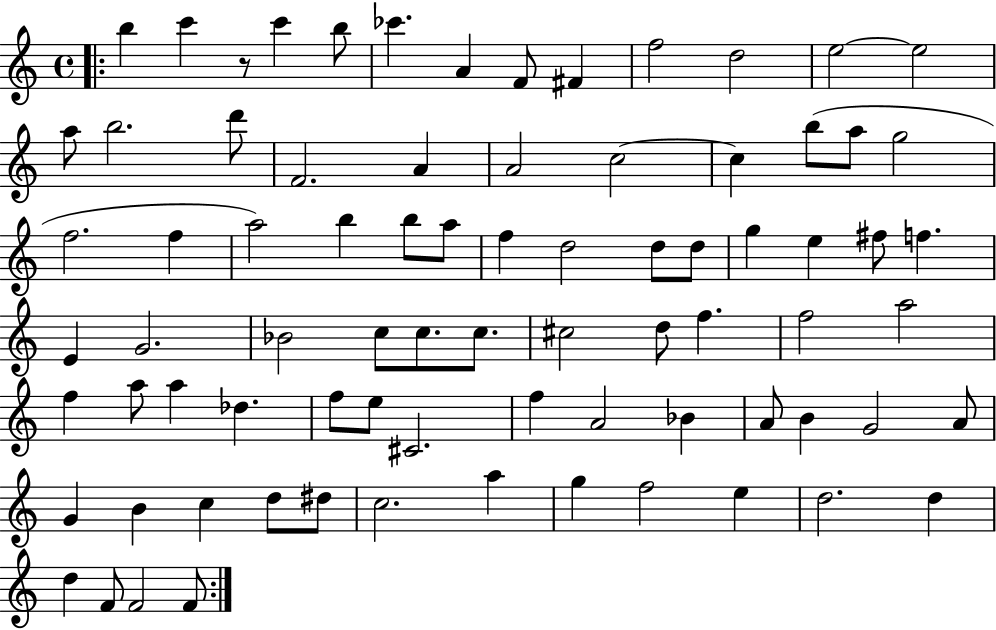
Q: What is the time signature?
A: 4/4